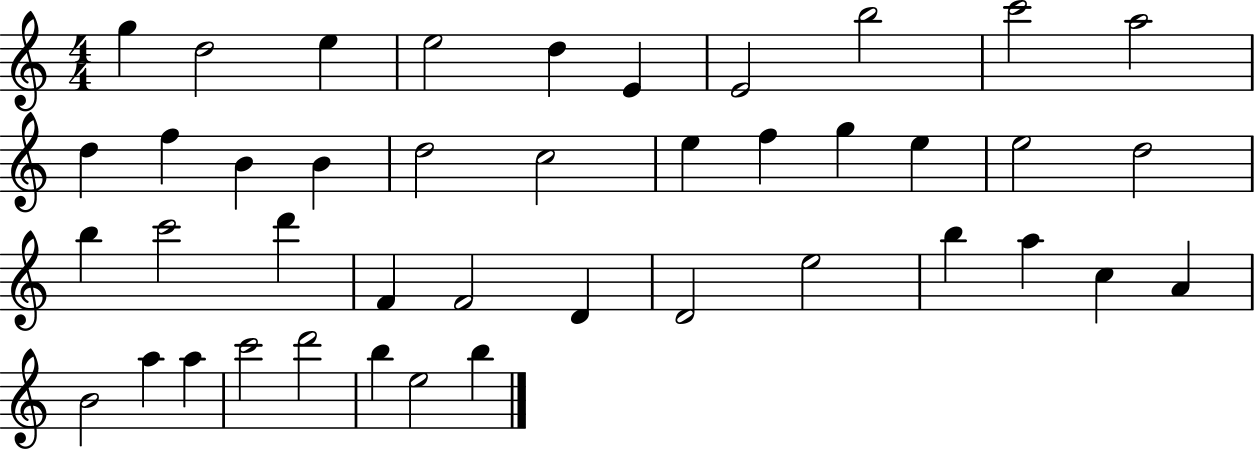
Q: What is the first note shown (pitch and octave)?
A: G5